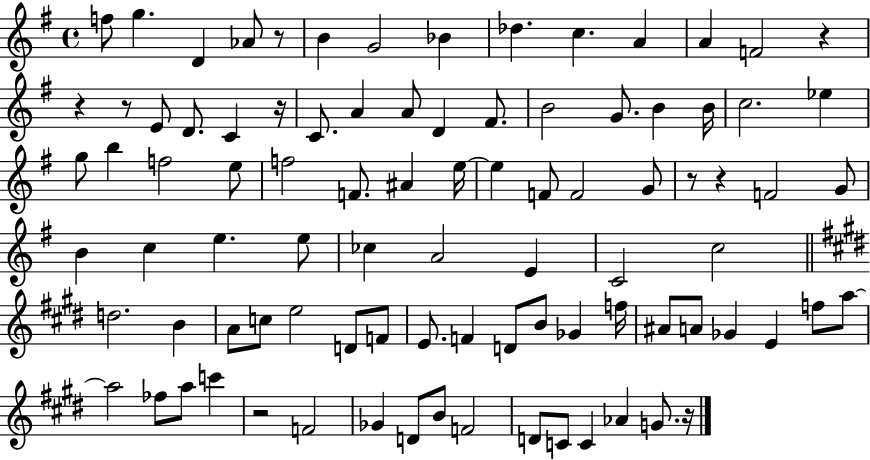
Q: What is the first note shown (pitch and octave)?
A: F5